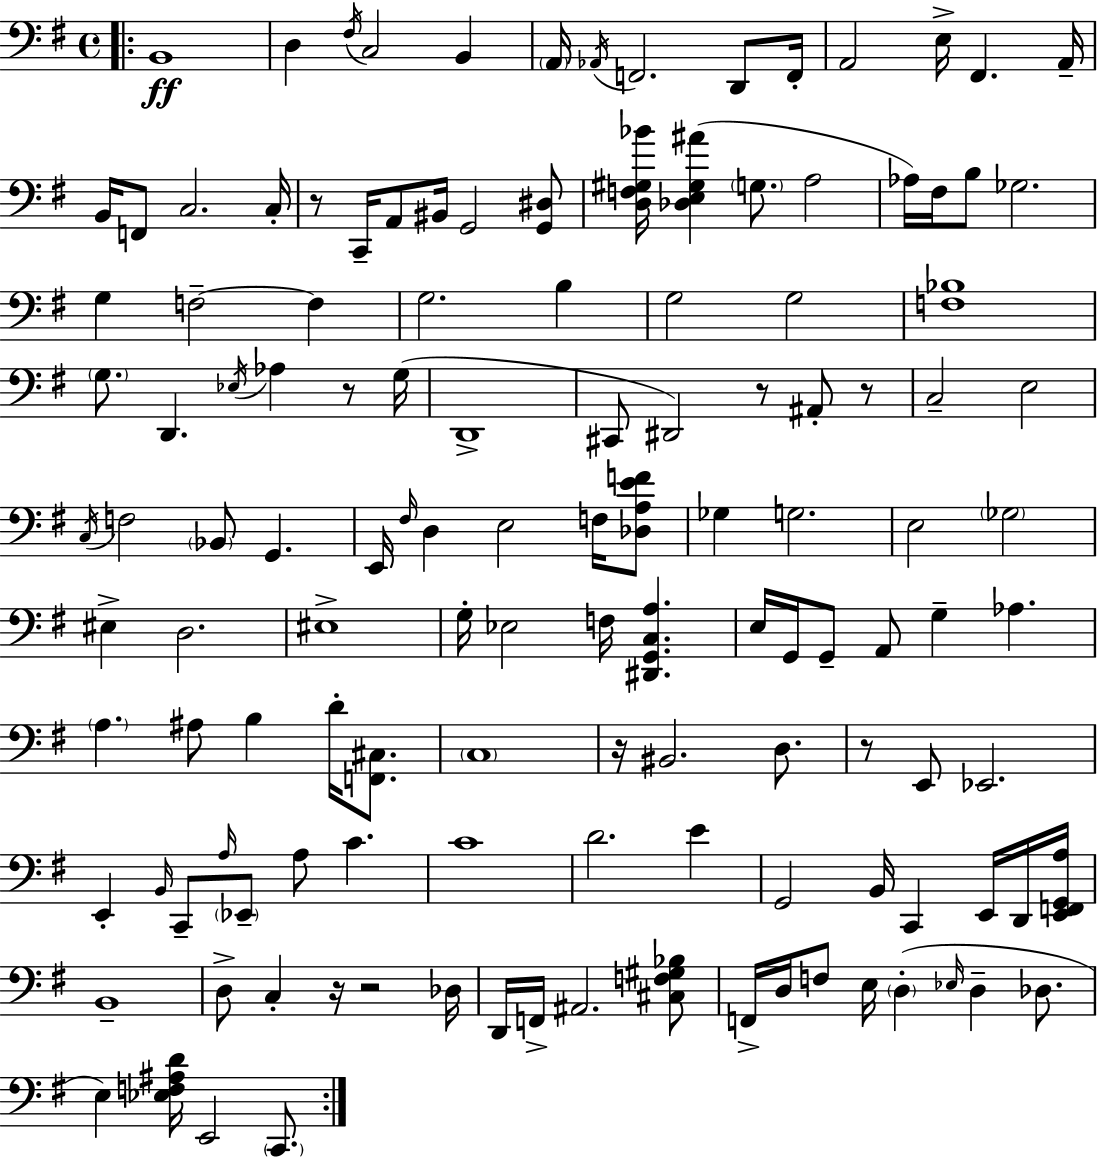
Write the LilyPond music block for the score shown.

{
  \clef bass
  \time 4/4
  \defaultTimeSignature
  \key g \major
  \repeat volta 2 { \bar ".|:" b,1\ff | d4 \acciaccatura { fis16 } c2 b,4 | \parenthesize a,16 \acciaccatura { aes,16 } f,2. d,8 f,16-. | a,2 e16-> fis,4. a,16-- | \break b,16 f,8 c2. c16-. | r8 c,16-- a,8 bis,16 g,2 <g, dis>8 | <d f gis bes'>16 <des e gis ais'>4( \parenthesize g8. a2 | aes16) fis16 b8 ges2. | \break g4 f2--~ f4 | g2. b4 | g2 g2 | <f bes>1 | \break \parenthesize g8. d,4. \acciaccatura { ees16 } aes4 r8 g16( | d,1-> | cis,8 dis,2) r8 ais,8-. r8 | c2-- e2 | \break \acciaccatura { c16 } f2 \parenthesize bes,8 g,4. | e,16 \grace { fis16 } d4 e2 f16 <des a e' f'>8 | ges4 g2. | e2 \parenthesize ges2 | \break eis4-> d2. | eis1-> | g16-. ees2 f16 <dis, g, c a>4. | e16 g,16 g,8-- a,8 g4-- aes4. | \break \parenthesize a4. ais8 b4 d'16-. <f, cis>8. | \parenthesize c1 | r16 bis,2. d8. | r8 e,8 ees,2. | \break e,4-. \grace { b,16 } c,8-- \grace { a16 } \parenthesize ees,8-- a8 c'4. | c'1 | d'2. e'4 | g,2 b,16 c,4 e,16 d,16 <e, f, g, a>16 | \break b,1-- | d8-> c4-. r16 r2 des16 | d,16 f,16-> ais,2. <cis f gis bes>8 | f,16-> d16 f8 e16 \parenthesize d4-.( \grace { ees16 } d4-- des8. | \break e4) <ees f ais d'>16 e,2 \parenthesize c,8. | }
}